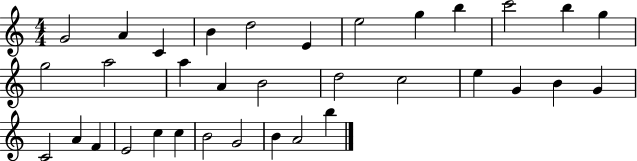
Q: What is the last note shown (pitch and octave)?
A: B5